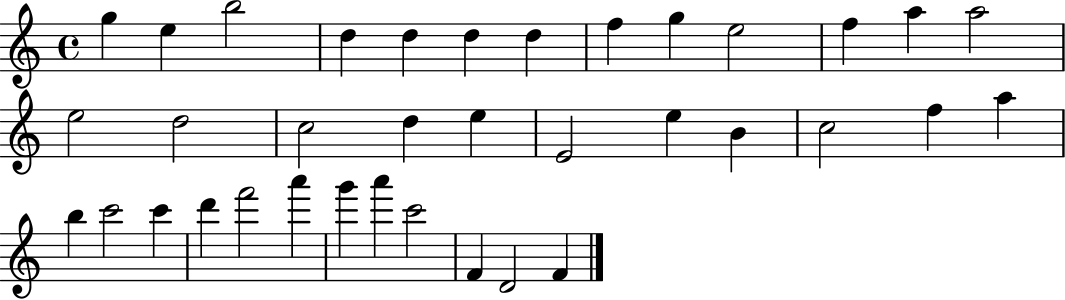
G5/q E5/q B5/h D5/q D5/q D5/q D5/q F5/q G5/q E5/h F5/q A5/q A5/h E5/h D5/h C5/h D5/q E5/q E4/h E5/q B4/q C5/h F5/q A5/q B5/q C6/h C6/q D6/q F6/h A6/q G6/q A6/q C6/h F4/q D4/h F4/q